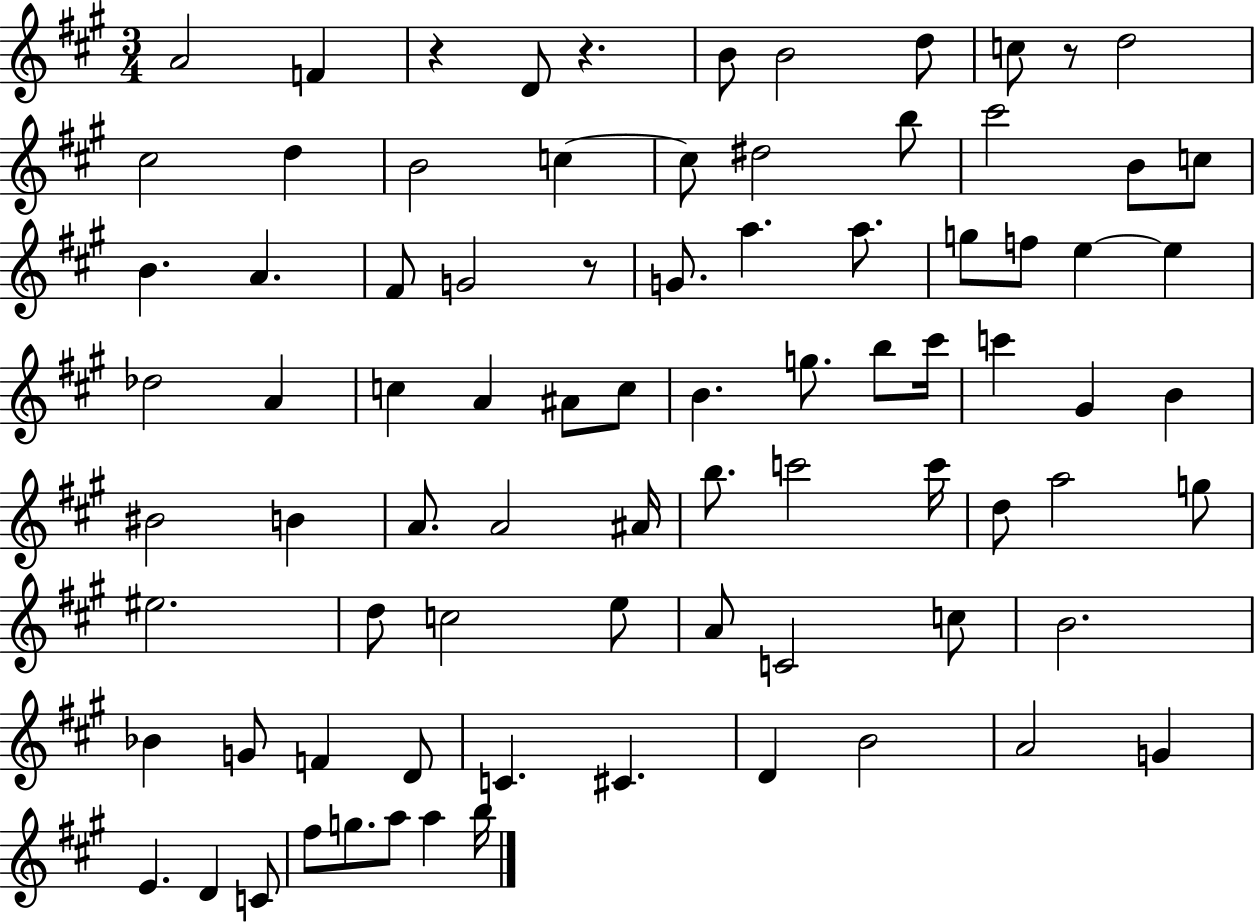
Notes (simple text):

A4/h F4/q R/q D4/e R/q. B4/e B4/h D5/e C5/e R/e D5/h C#5/h D5/q B4/h C5/q C5/e D#5/h B5/e C#6/h B4/e C5/e B4/q. A4/q. F#4/e G4/h R/e G4/e. A5/q. A5/e. G5/e F5/e E5/q E5/q Db5/h A4/q C5/q A4/q A#4/e C5/e B4/q. G5/e. B5/e C#6/s C6/q G#4/q B4/q B#4/h B4/q A4/e. A4/h A#4/s B5/e. C6/h C6/s D5/e A5/h G5/e E#5/h. D5/e C5/h E5/e A4/e C4/h C5/e B4/h. Bb4/q G4/e F4/q D4/e C4/q. C#4/q. D4/q B4/h A4/h G4/q E4/q. D4/q C4/e F#5/e G5/e. A5/e A5/q B5/s